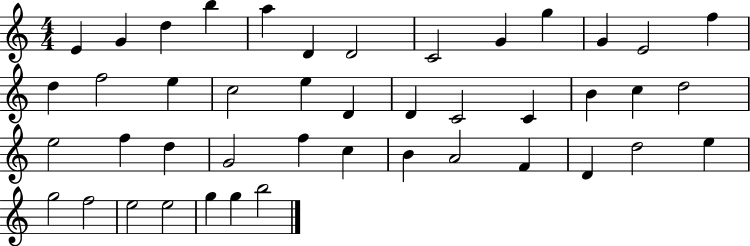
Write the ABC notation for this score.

X:1
T:
M:4/4
L:1/8
K:C
E2 G2 d2 b2 | a2 D2 D4 | C4 G2 g2 | G2 E4 f2 |
d2 f4 e2 | c4 e2 D2 | D2 C4 C2 | B2 c2 d4 |
e4 f2 d2 | G4 f2 c2 | B2 A4 F2 | D2 d4 e2 |
g4 f4 | e4 e4 | g2 g2 b4 |]